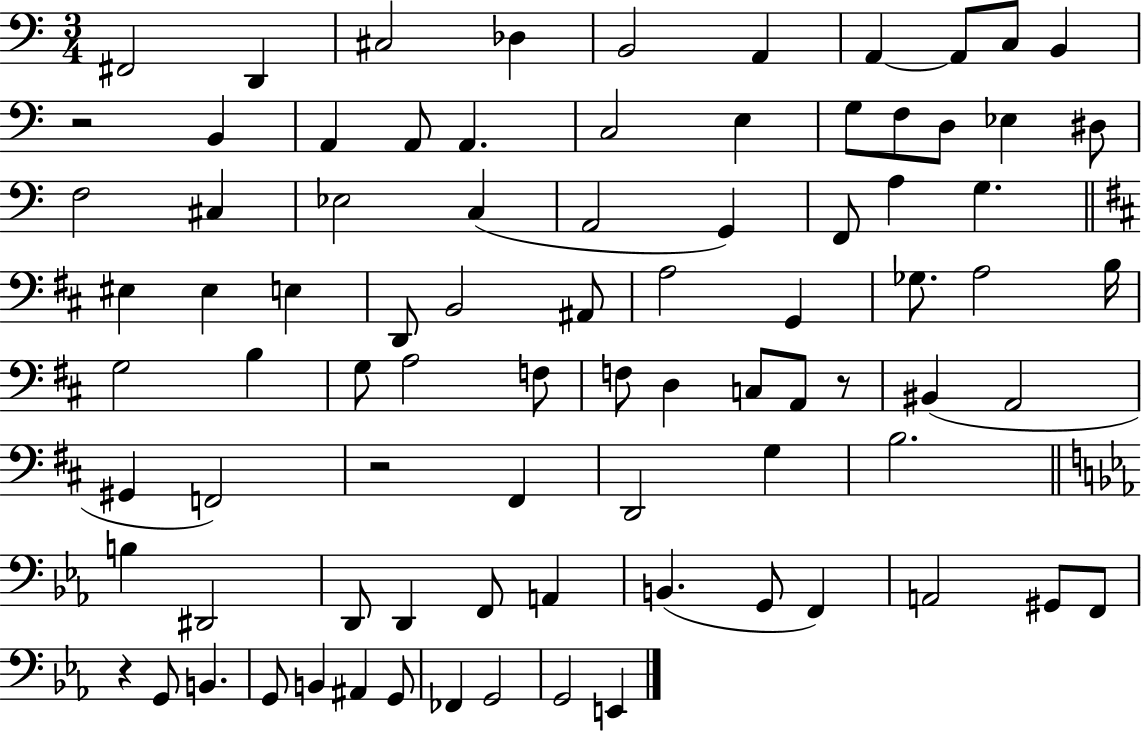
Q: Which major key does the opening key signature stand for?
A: C major